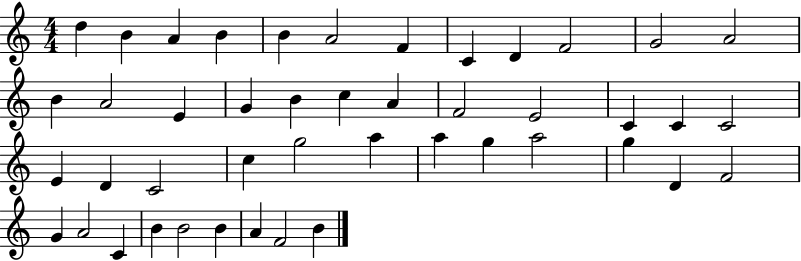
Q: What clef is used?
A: treble